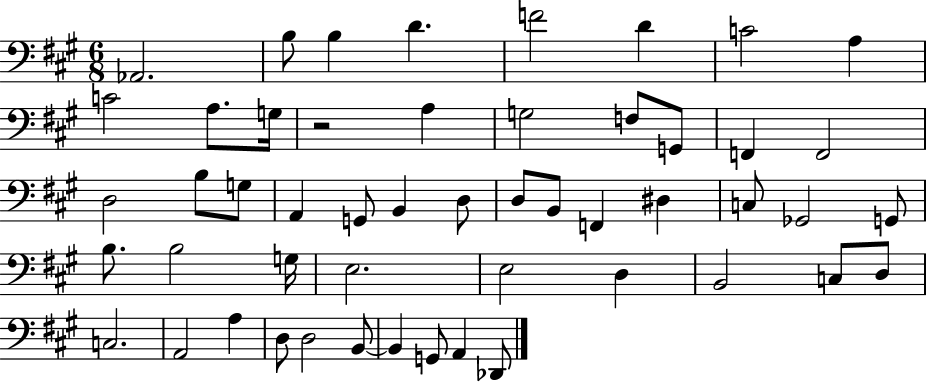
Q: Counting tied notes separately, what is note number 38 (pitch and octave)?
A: B2